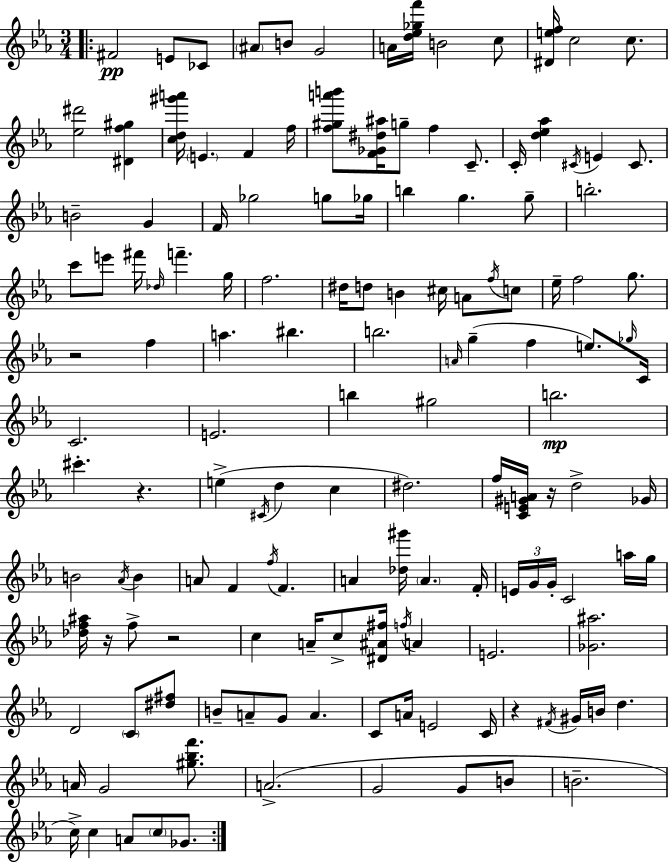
X:1
T:
M:3/4
L:1/8
K:Eb
|: !pp!^F4 =E _C | ^A =B G4 | =A/2 [de_gf']/2 =B4 c | [^D=ef]/2 c4 c3/2 |
[e^d']4 [^Df^g]2 | [cd^g'=a']/2 =E3 F2 f/2 | [f^g=a'=b'] [F_G^d^a]/2 !tenuto!=g f2 !tenuto!C3/2 | .C/2 [dea]2 {/^C/2} =E2 ^C3/2 |
!tenuto!=B4 G2 | F/2 _g4 =g _g/2 | =b2 g3 !tenuto!g | .=b6 |
c' =e' ^f'/2 {_d/2} !tenuto!=f'3 g/2 | f6 | ^d/2 =d =B2 ^c/2 =A {/f/2} =c | !tenuto!e/2 f4 g3/2 |
z4 f2 | =a3 ^b3 | =b6 | {=A/2} (!tenuto!g2 f2 =e3/2) {_g/2} C/2 |
C6 | =E6 | =b2 ^g4 | !mp!=b6 |
.^c'3 z3 | (!accent!=e2 {/^C/2} d2 =c2 | ^d6) | f/2 [C=E^G=A]/2 z/2 !accent!d4 _G/2 |
=B4 {/A/2} =B2 | =A F2 {/f/2} F3 | =A2 [_d^g']/2 =A3 .F/2 | (3=E/2 G/2 .G/2 C4 =a/2 g/2 |
[_df^a]/2 z/2 !accent!f z4 | c2 !tenuto!=A/2 !accent!c [^D^A^f]/2 {/=f/2} =A2 | =E6 | [_G^a]6 |
D4 C [^d^f] | !tenuto!=B !tenuto!=A G =A3 | C =A/2 =E4 C/2 | z2 {/^F/2} ^G/2 =B/2 d3 |
=A/2 G4 [^gbf']3/2 | (!accent!=A6 | G4 G =B | !tenuto!=B6 |
!accent!c/2) c2 =A c _G3/2 :|